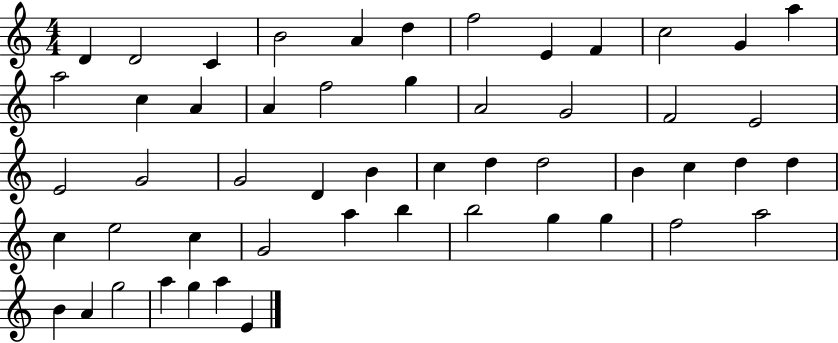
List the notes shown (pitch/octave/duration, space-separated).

D4/q D4/h C4/q B4/h A4/q D5/q F5/h E4/q F4/q C5/h G4/q A5/q A5/h C5/q A4/q A4/q F5/h G5/q A4/h G4/h F4/h E4/h E4/h G4/h G4/h D4/q B4/q C5/q D5/q D5/h B4/q C5/q D5/q D5/q C5/q E5/h C5/q G4/h A5/q B5/q B5/h G5/q G5/q F5/h A5/h B4/q A4/q G5/h A5/q G5/q A5/q E4/q